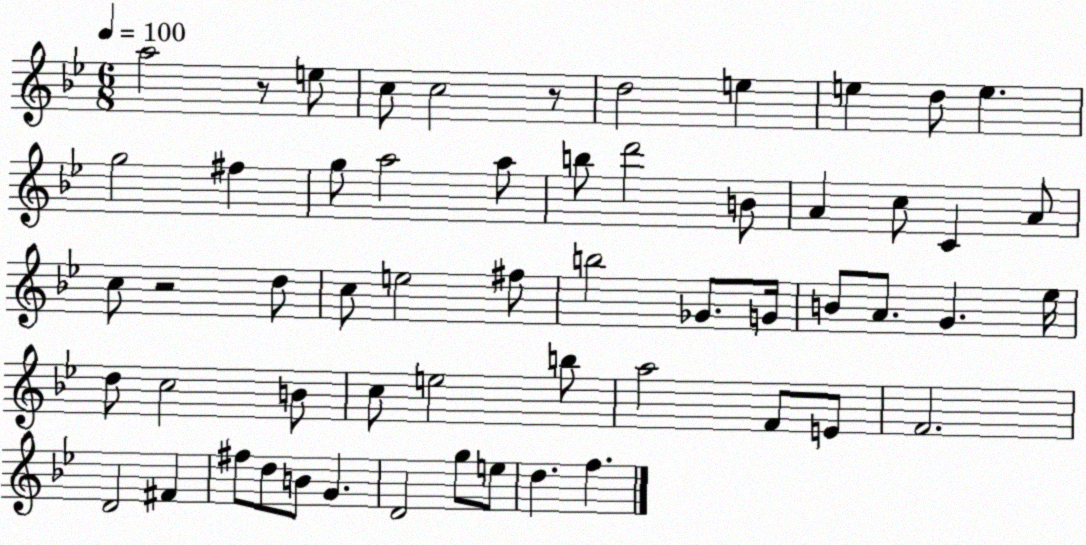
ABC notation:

X:1
T:
M:6/8
L:1/8
Q:1/4=100
K:Bb
a4 z =e | c c4 z | d4 =e2 | =e2 d =e3 |
g4 ^f2 | g a4 a | =b d'4 =B | A2 c C2 A |
c z4 d | c =e4 ^f | =b4 _G3/2 =G/2 | =B A3/2 G3 e/2 |
d c4 =B | c =e4 =b | a4 F =E | F6 |
D4 ^F2 | ^f d =B G3 | D4 g =e | d3 f3 |]